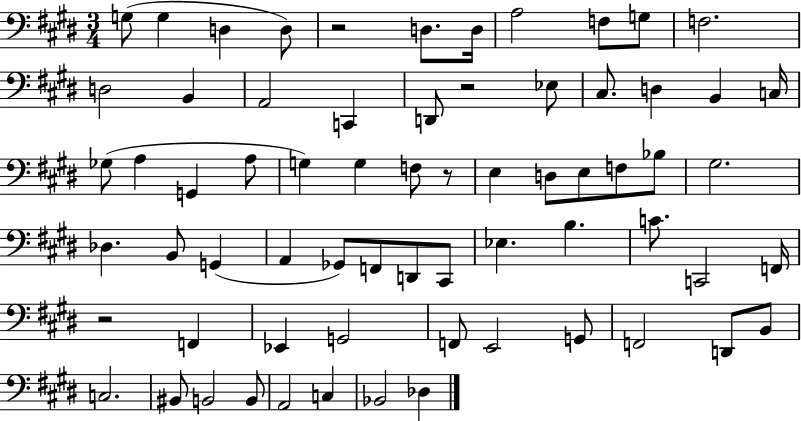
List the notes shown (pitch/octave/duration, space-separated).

G3/e G3/q D3/q D3/e R/h D3/e. D3/s A3/h F3/e G3/e F3/h. D3/h B2/q A2/h C2/q D2/e R/h Eb3/e C#3/e. D3/q B2/q C3/s Gb3/e A3/q G2/q A3/e G3/q G3/q F3/e R/e E3/q D3/e E3/e F3/e Bb3/e G#3/h. Db3/q. B2/e G2/q A2/q Gb2/e F2/e D2/e C#2/e Eb3/q. B3/q. C4/e. C2/h F2/s R/h F2/q Eb2/q G2/h F2/e E2/h G2/e F2/h D2/e B2/e C3/h. B#2/e B2/h B2/e A2/h C3/q Bb2/h Db3/q